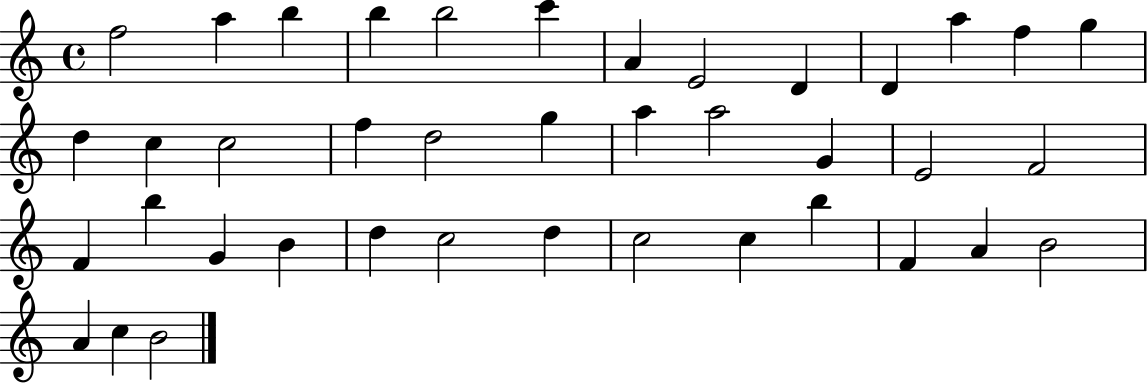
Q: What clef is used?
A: treble